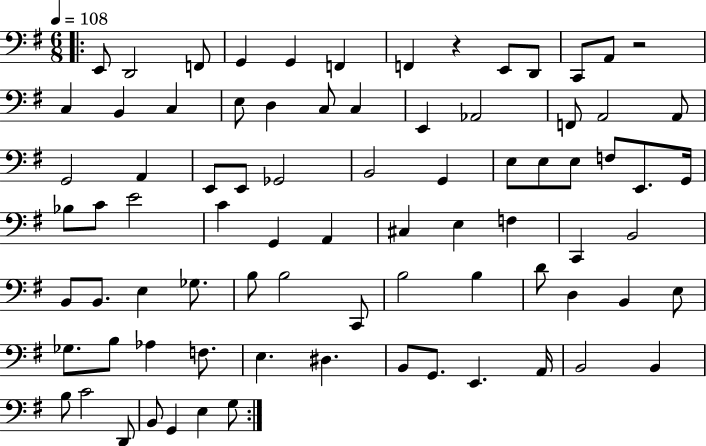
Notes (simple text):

E2/e D2/h F2/e G2/q G2/q F2/q F2/q R/q E2/e D2/e C2/e A2/e R/h C3/q B2/q C3/q E3/e D3/q C3/e C3/q E2/q Ab2/h F2/e A2/h A2/e G2/h A2/q E2/e E2/e Gb2/h B2/h G2/q E3/e E3/e E3/e F3/e E2/e. G2/s Bb3/e C4/e E4/h C4/q G2/q A2/q C#3/q E3/q F3/q C2/q B2/h B2/e B2/e. E3/q Gb3/e. B3/e B3/h C2/e B3/h B3/q D4/e D3/q B2/q E3/e Gb3/e. B3/e Ab3/q F3/e. E3/q. D#3/q. B2/e G2/e. E2/q. A2/s B2/h B2/q B3/e C4/h D2/e B2/e G2/q E3/q G3/e